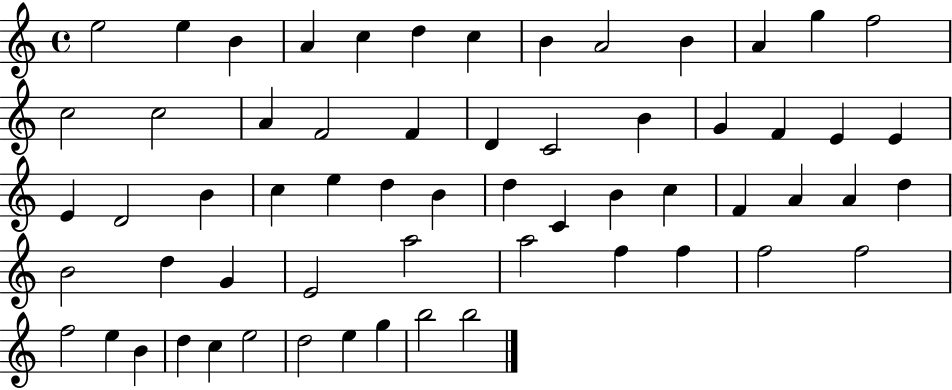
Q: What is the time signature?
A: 4/4